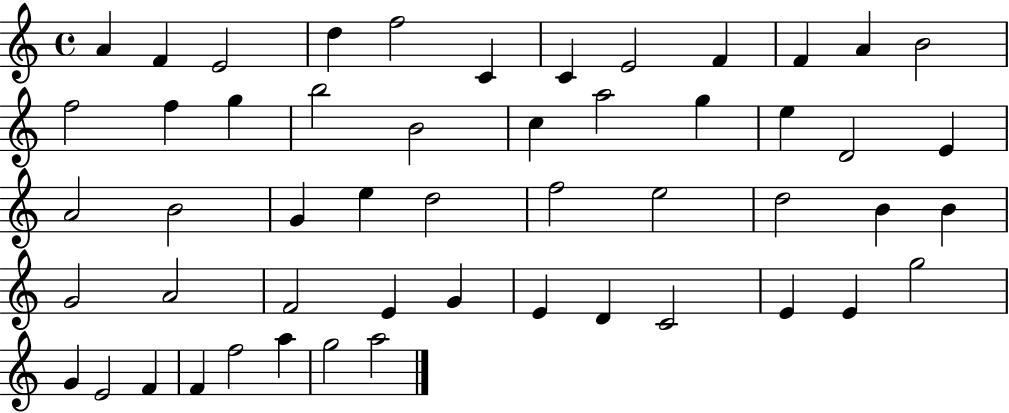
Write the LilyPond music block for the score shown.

{
  \clef treble
  \time 4/4
  \defaultTimeSignature
  \key c \major
  a'4 f'4 e'2 | d''4 f''2 c'4 | c'4 e'2 f'4 | f'4 a'4 b'2 | \break f''2 f''4 g''4 | b''2 b'2 | c''4 a''2 g''4 | e''4 d'2 e'4 | \break a'2 b'2 | g'4 e''4 d''2 | f''2 e''2 | d''2 b'4 b'4 | \break g'2 a'2 | f'2 e'4 g'4 | e'4 d'4 c'2 | e'4 e'4 g''2 | \break g'4 e'2 f'4 | f'4 f''2 a''4 | g''2 a''2 | \bar "|."
}